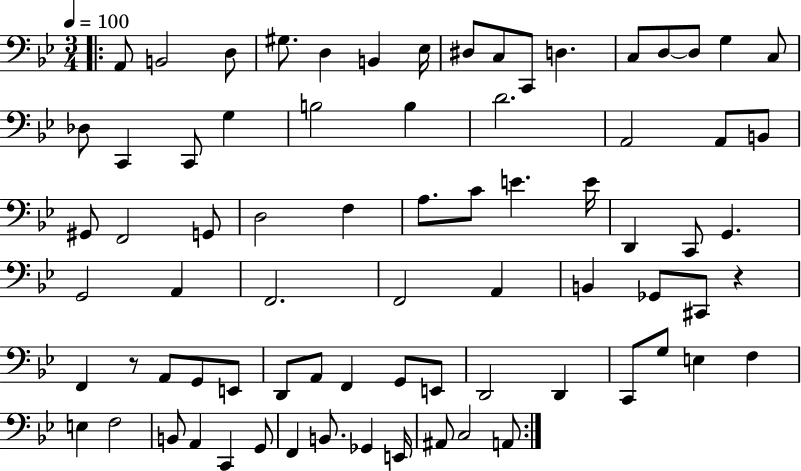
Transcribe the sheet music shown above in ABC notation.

X:1
T:
M:3/4
L:1/8
Q:1/4=100
K:Bb clef=bass
|: A,, =B,,4 D, | ^G,3/2 D,2 =B,,2 E,/2 | ^D, C, C,, =D,3 | C, D,- D, G,2 C, |
_D, C,,2 C,, G,2 | =B,4 =B,2 | D6 | A,,4 A,, =B,, |
^G,, F,,4 =G,, | D,4 F,2 | A,3/2 C =E3 =E/2 | D,,2 C,, G,,3 |
G,,4 A,,2 | F,,6 | F,,4 A,,2 | =B,,2 _G,, ^C,, z2 |
F,,2 z A,, G,, =E,, | D,, A,, F,,2 G,, =E,, | D,,4 D,,2 | C,, G, =E,2 F,2 |
=E,2 F,4 | =B,, A,,2 C,,2 G,, | F,,2 =B,,3/2 _G,,2 =E,,/2 | ^A,, C,4 =A,, :|